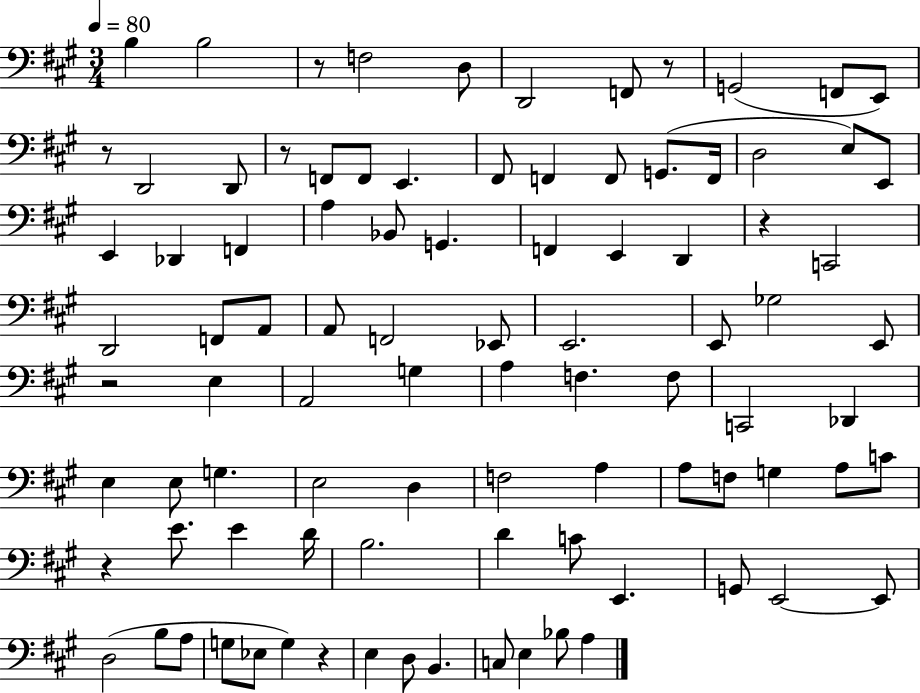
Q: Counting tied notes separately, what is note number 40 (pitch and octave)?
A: E2